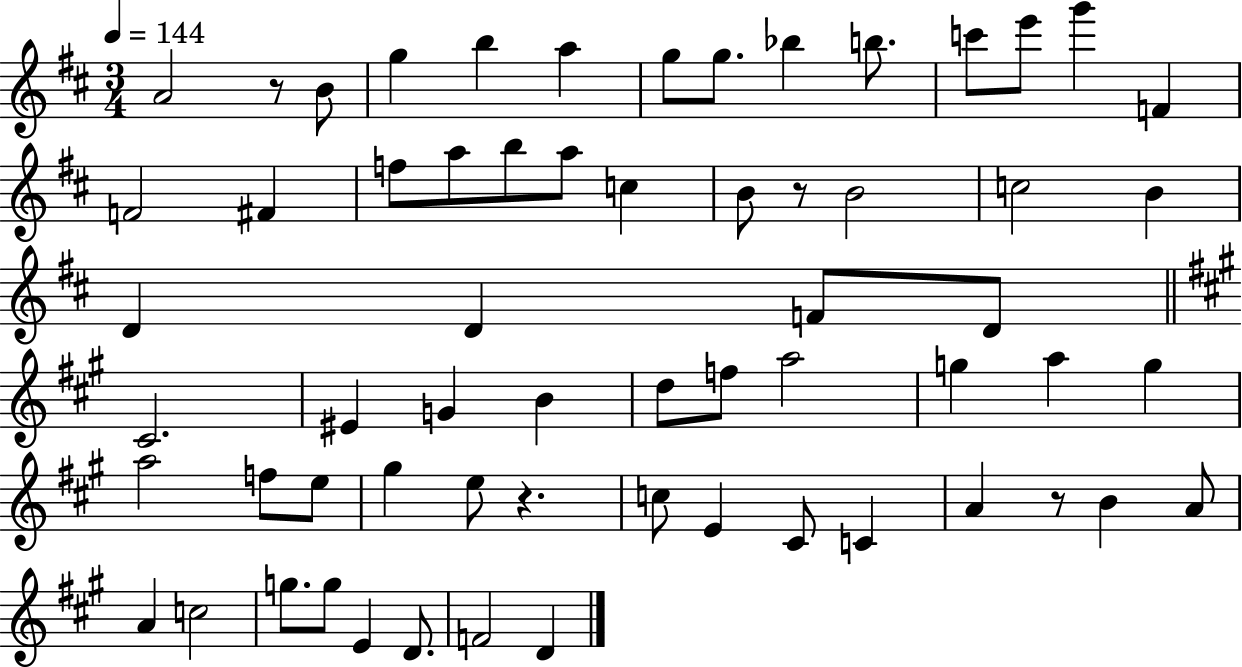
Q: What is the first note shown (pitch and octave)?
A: A4